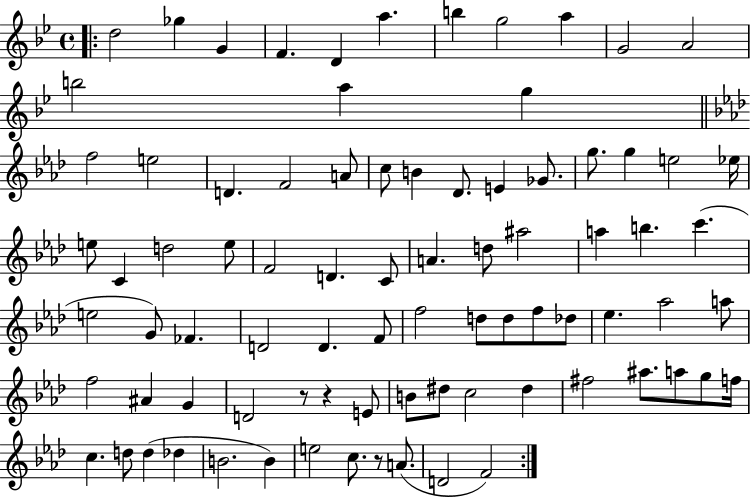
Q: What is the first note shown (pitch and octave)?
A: D5